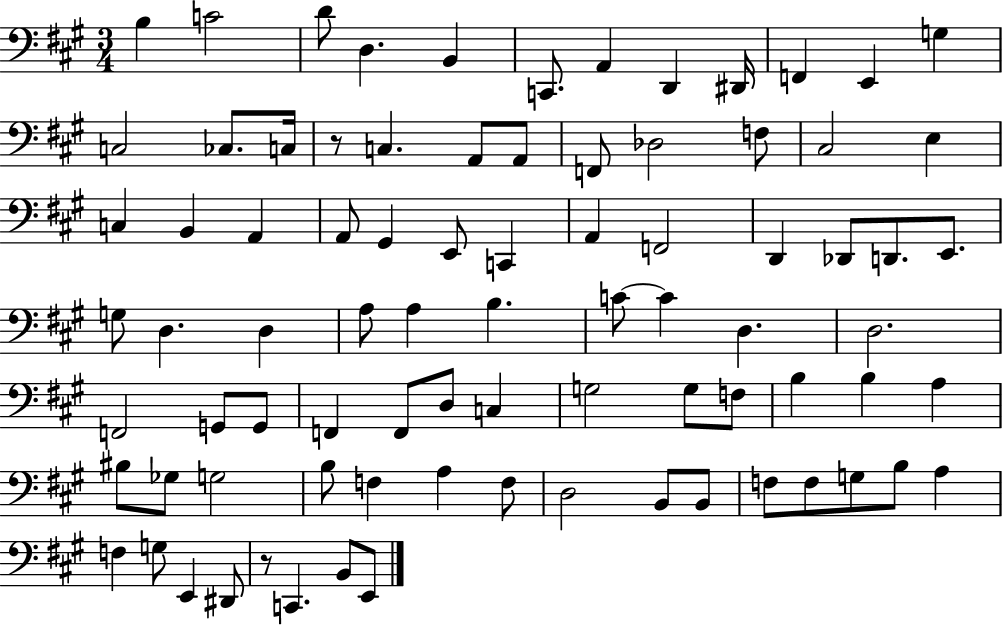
X:1
T:
M:3/4
L:1/8
K:A clef=bass
B,2 =C4 | D D,3 B,,2 | =C,,3/2 A,,2 D,,2 ^D,,/2 | =F,,2 E,,2 =G,2 |
=C,4 _C,3/2 =C,/2 | z =C,3 A,, A,, | =F,, _D,4 =F, | C,4 E,2 |
=C,2 B,,2 A,,2 | A,, G,,2 E,, =C,,2 | A,,2 =F,,4 | D,,2 _D,, =D,,3/2 E,,3/2 |
=G, D,3 D,2 | A, A,2 B,3 | =C- =C2 D,3 | D,6 |
=F,,4 =G,, =G,, | =F,,2 =F,, D, =C,2 | =G,4 =G, =F, | B,2 B,2 A,2 |
^B, _G, =G,4 | B, =F,2 A,2 =F, | D,4 B,, B,, | =F, =F, =G, B, A,2 |
=F,2 =G, E,,2 ^D,, | z =C,,3 B,, E,, |]